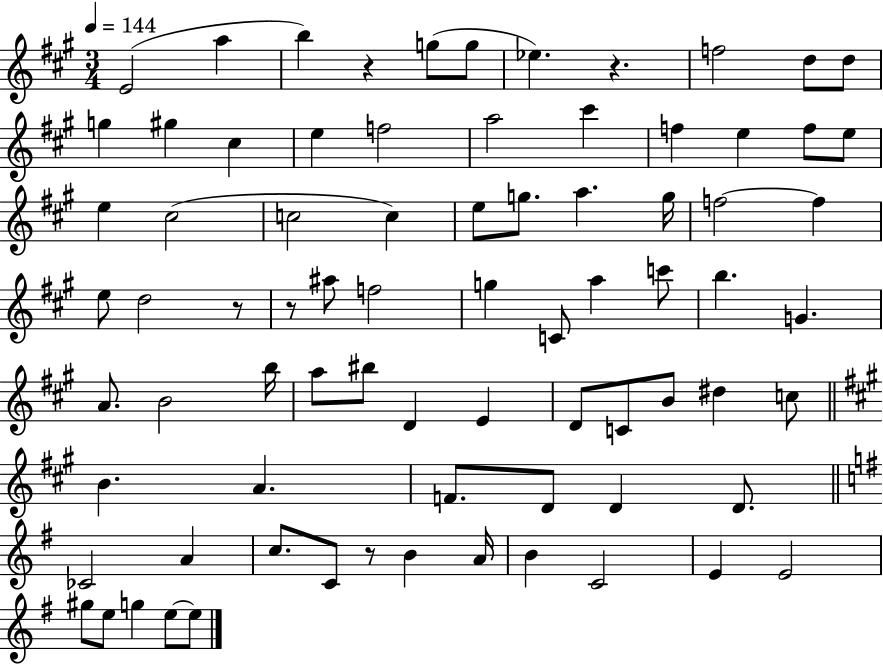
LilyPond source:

{
  \clef treble
  \numericTimeSignature
  \time 3/4
  \key a \major
  \tempo 4 = 144
  e'2( a''4 | b''4) r4 g''8( g''8 | ees''4.) r4. | f''2 d''8 d''8 | \break g''4 gis''4 cis''4 | e''4 f''2 | a''2 cis'''4 | f''4 e''4 f''8 e''8 | \break e''4 cis''2( | c''2 c''4) | e''8 g''8. a''4. g''16 | f''2~ f''4 | \break e''8 d''2 r8 | r8 ais''8 f''2 | g''4 c'8 a''4 c'''8 | b''4. g'4. | \break a'8. b'2 b''16 | a''8 bis''8 d'4 e'4 | d'8 c'8 b'8 dis''4 c''8 | \bar "||" \break \key a \major b'4. a'4. | f'8. d'8 d'4 d'8. | \bar "||" \break \key e \minor ces'2 a'4 | c''8. c'8 r8 b'4 a'16 | b'4 c'2 | e'4 e'2 | \break gis''8 e''8 g''4 e''8~ e''8 | \bar "|."
}